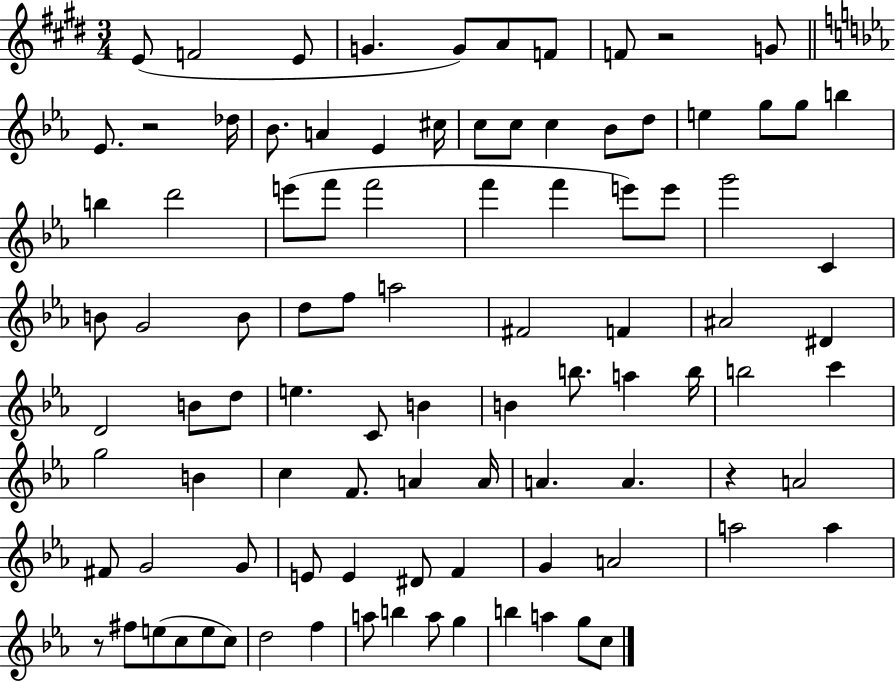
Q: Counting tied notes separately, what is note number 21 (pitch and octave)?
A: E5